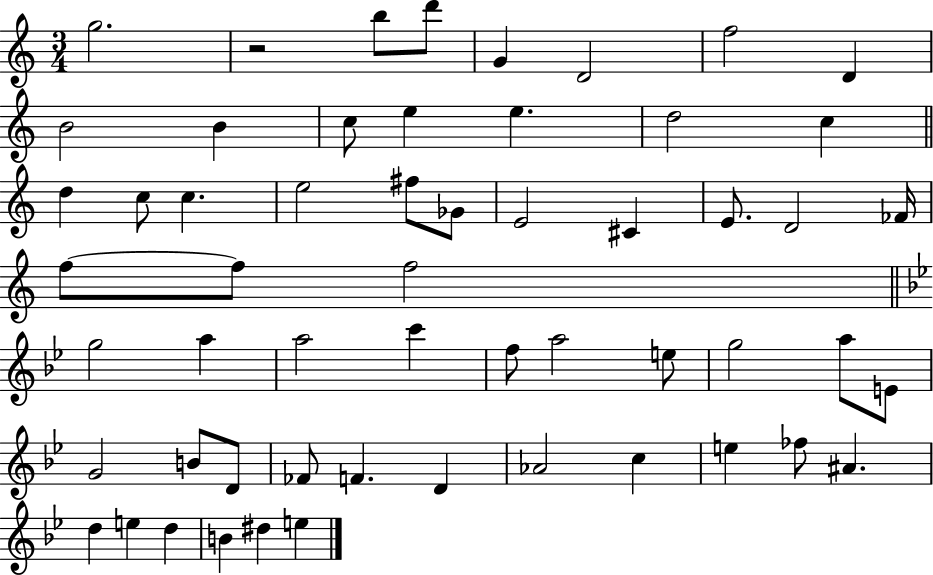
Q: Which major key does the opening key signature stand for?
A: C major